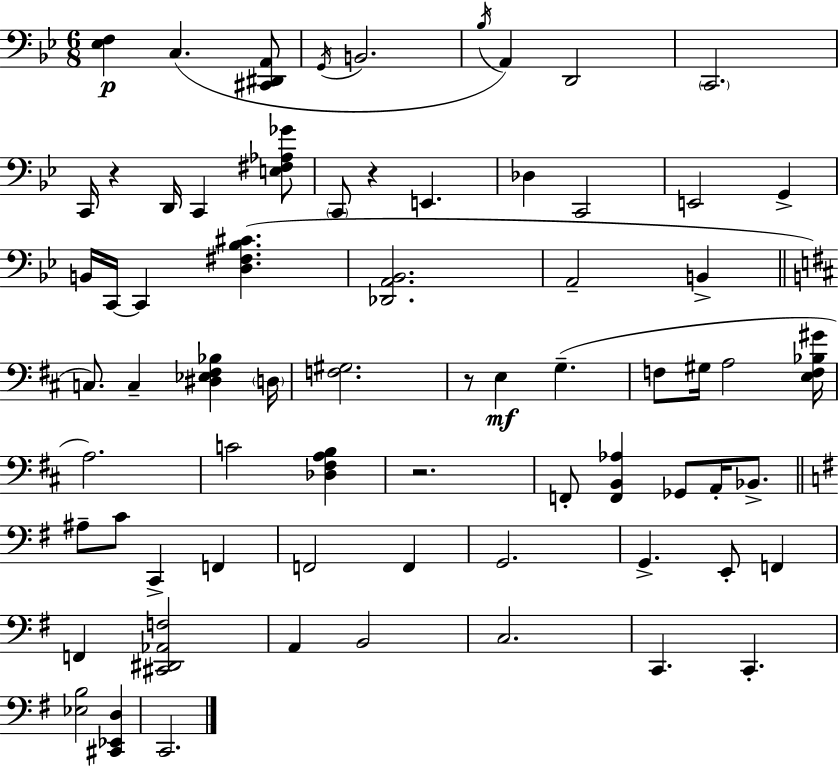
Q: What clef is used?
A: bass